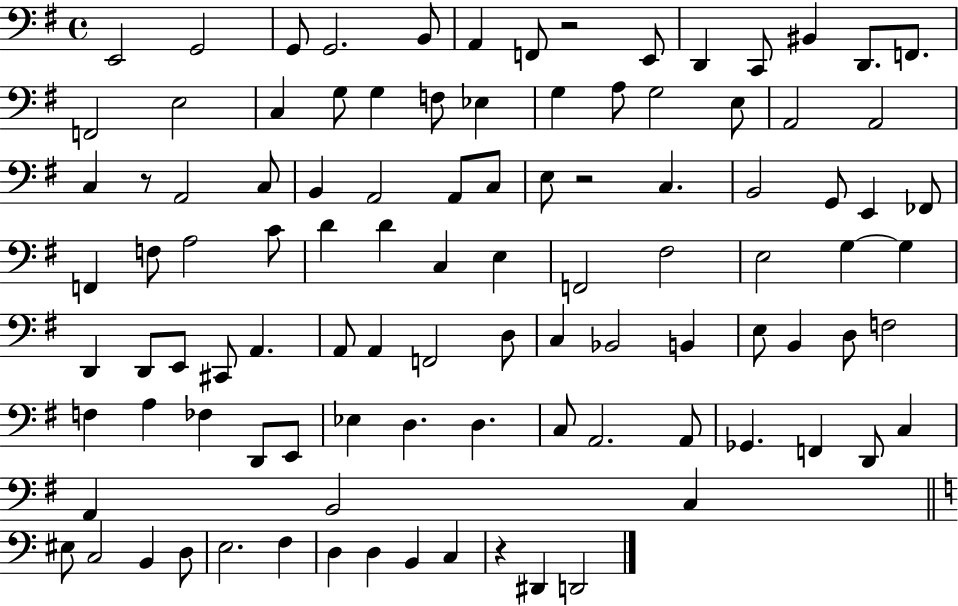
E2/h G2/h G2/e G2/h. B2/e A2/q F2/e R/h E2/e D2/q C2/e B#2/q D2/e. F2/e. F2/h E3/h C3/q G3/e G3/q F3/e Eb3/q G3/q A3/e G3/h E3/e A2/h A2/h C3/q R/e A2/h C3/e B2/q A2/h A2/e C3/e E3/e R/h C3/q. B2/h G2/e E2/q Fb2/e F2/q F3/e A3/h C4/e D4/q D4/q C3/q E3/q F2/h F#3/h E3/h G3/q G3/q D2/q D2/e E2/e C#2/e A2/q. A2/e A2/q F2/h D3/e C3/q Bb2/h B2/q E3/e B2/q D3/e F3/h F3/q A3/q Fb3/q D2/e E2/e Eb3/q D3/q. D3/q. C3/e A2/h. A2/e Gb2/q. F2/q D2/e C3/q A2/q B2/h C3/q E#3/e C3/h B2/q D3/e E3/h. F3/q D3/q D3/q B2/q C3/q R/q D#2/q D2/h